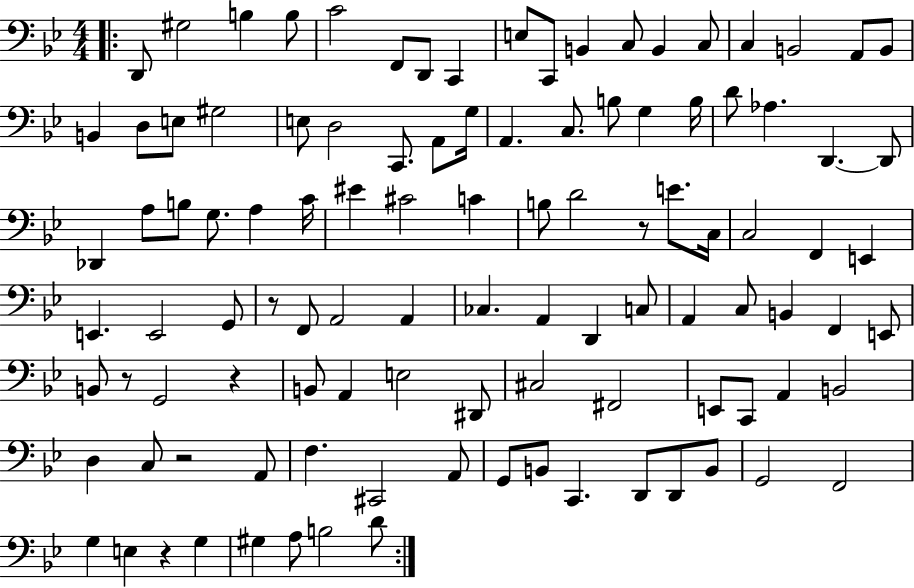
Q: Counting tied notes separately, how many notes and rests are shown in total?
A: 106